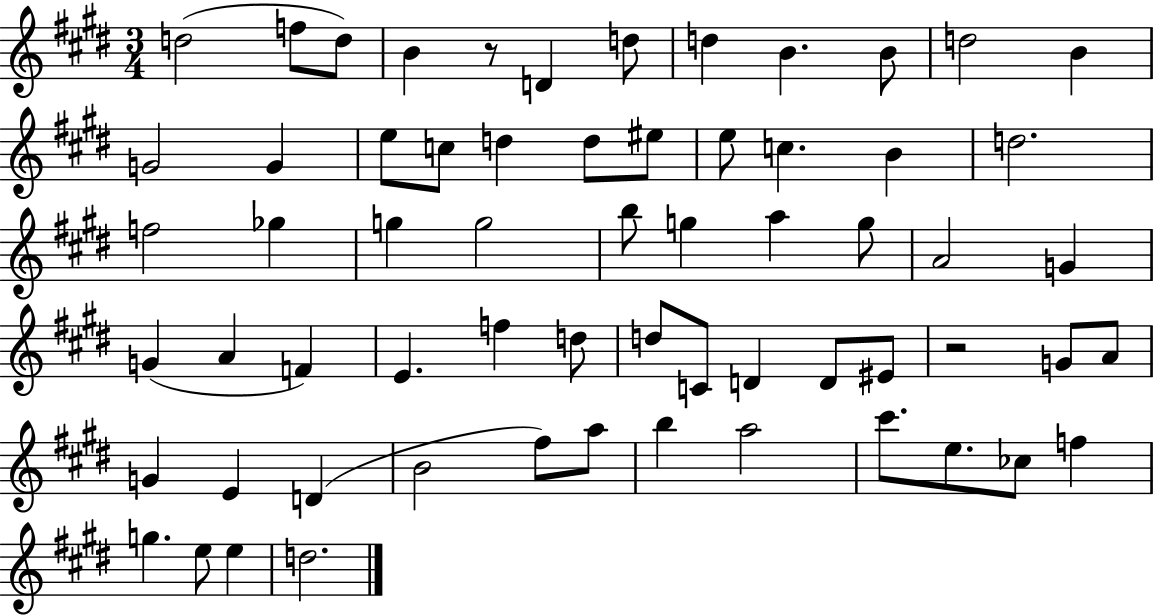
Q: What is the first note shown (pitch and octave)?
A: D5